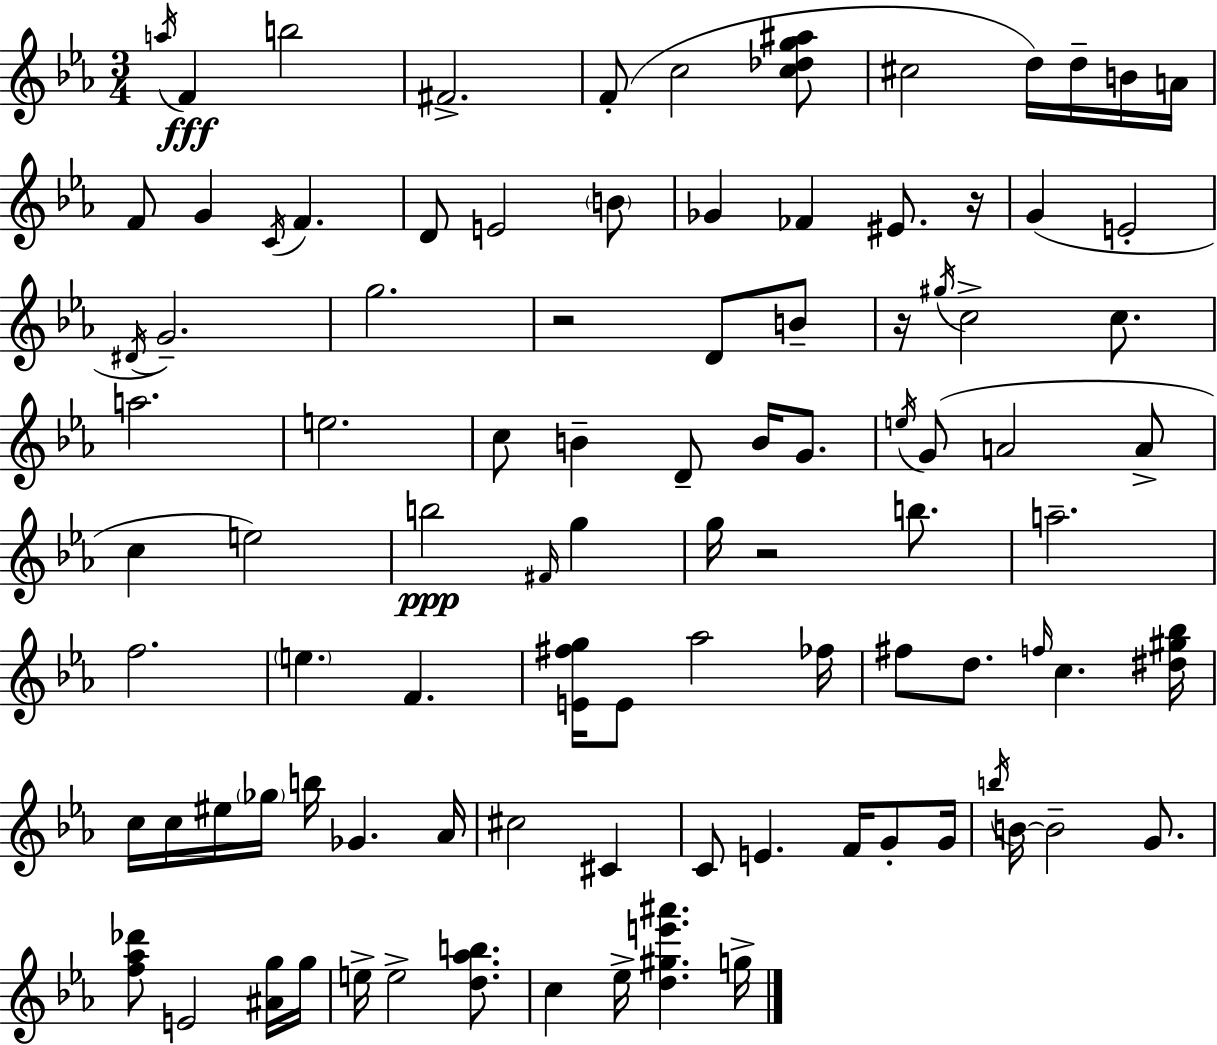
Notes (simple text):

{A5/s} F4/q B5/h F#4/h. F4/e C5/h [C5,Db5,G5,A#5]/e C#5/h D5/s D5/s B4/s A4/s F4/e G4/q {C4/s} F4/q. D4/e E4/h B4/e Gb4/q Fb4/q E#4/e. R/s G4/q E4/h {D#4/s} G4/h. G5/h. R/h D4/e B4/e R/s {G#5/s} C5/h C5/e. A5/h. E5/h. C5/e B4/q D4/e B4/s G4/e. {E5/s} G4/e A4/h A4/e C5/q E5/h B5/h {F#4/s} G5/q G5/s R/h B5/e. A5/h. F5/h. E5/q. F4/q. [E4,F#5,G5]/s E4/e Ab5/h Fb5/s F#5/e D5/e. {F5/s} C5/q. [D#5,G#5,Bb5]/s C5/s C5/s E#5/s Gb5/s B5/s Gb4/q. Ab4/s C#5/h C#4/q C4/e E4/q. F4/s G4/e G4/s {B5/s} B4/s B4/h G4/e. [F5,Ab5,Db6]/e E4/h [A#4,G5]/s G5/s E5/s E5/h [D5,Ab5,B5]/e. C5/q Eb5/s [D5,G#5,E6,A#6]/q. G5/s